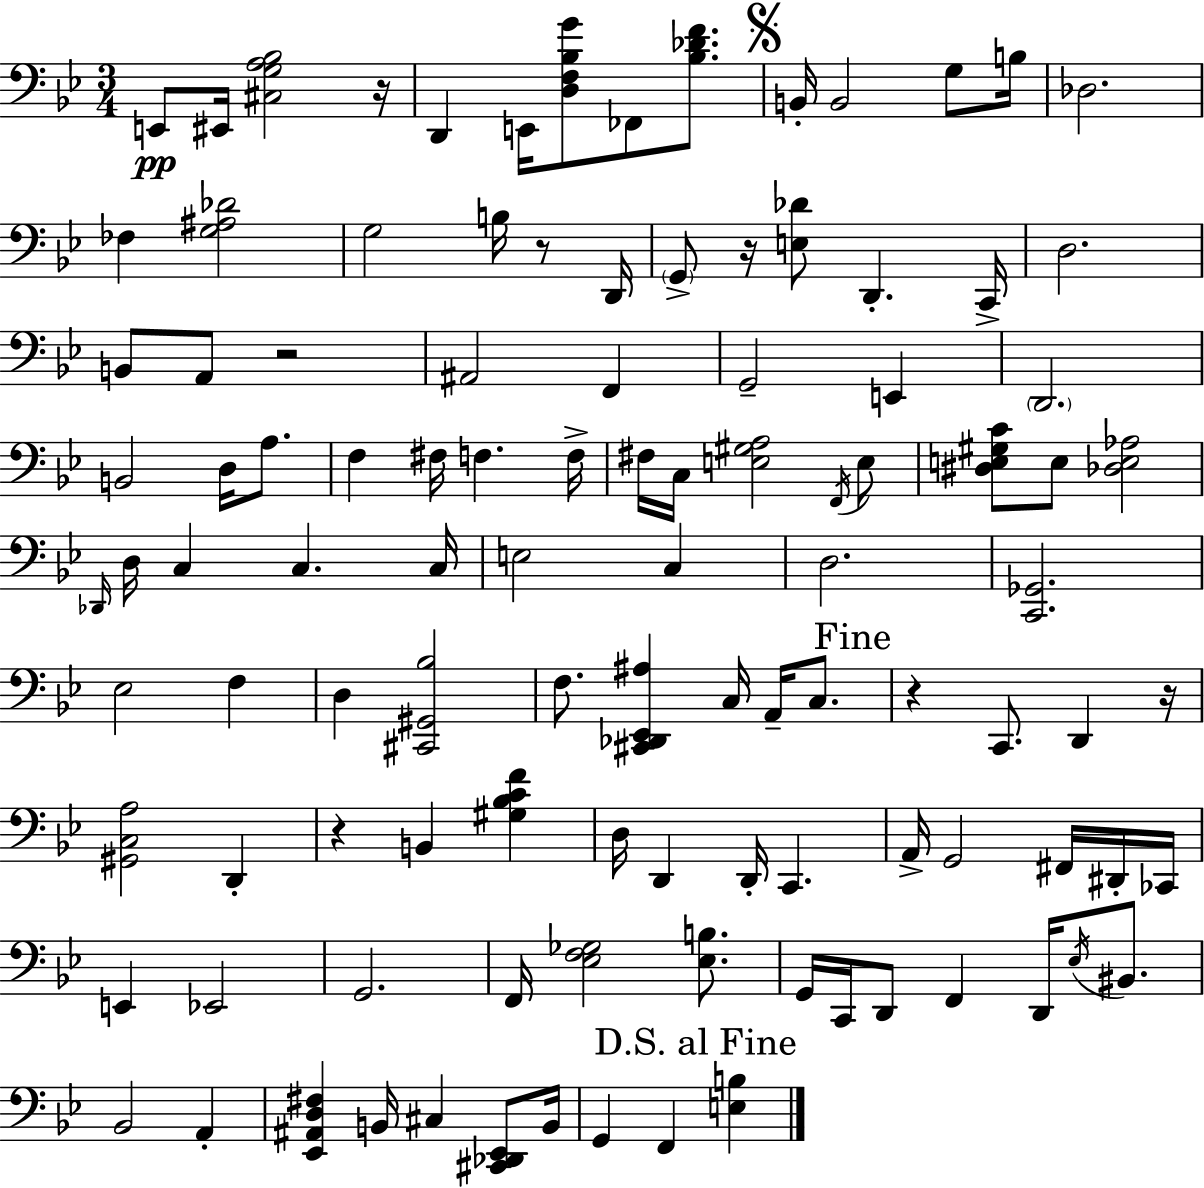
E2/e E#2/s [C#3,G3,A3,Bb3]/h R/s D2/q E2/s [D3,F3,Bb3,G4]/e Fb2/e [Bb3,Db4,F4]/e. B2/s B2/h G3/e B3/s Db3/h. Fb3/q [G3,A#3,Db4]/h G3/h B3/s R/e D2/s G2/e R/s [E3,Db4]/e D2/q. C2/s D3/h. B2/e A2/e R/h A#2/h F2/q G2/h E2/q D2/h. B2/h D3/s A3/e. F3/q F#3/s F3/q. F3/s F#3/s C3/s [E3,G#3,A3]/h {F2/s} E3/e [D#3,E3,G#3,C4]/e E3/e [Db3,E3,Ab3]/h {Db2/s} D3/s C3/q C3/q. C3/s E3/h C3/q D3/h. [C2,Gb2]/h. Eb3/h F3/q D3/q [C#2,G#2,Bb3]/h F3/e. [C#2,Db2,Eb2,A#3]/q C3/s A2/s C3/e. R/q C2/e. D2/q R/s [G#2,C3,A3]/h D2/q R/q B2/q [G#3,Bb3,C4,F4]/q D3/s D2/q D2/s C2/q. A2/s G2/h F#2/s D#2/s Cb2/s E2/q Eb2/h G2/h. F2/s [Eb3,F3,Gb3]/h [Eb3,B3]/e. G2/s C2/s D2/e F2/q D2/s {Eb3/s} B#2/e. Bb2/h A2/q [Eb2,A#2,D3,F#3]/q B2/s C#3/q [C#2,Db2,Eb2]/e B2/s G2/q F2/q [E3,B3]/q